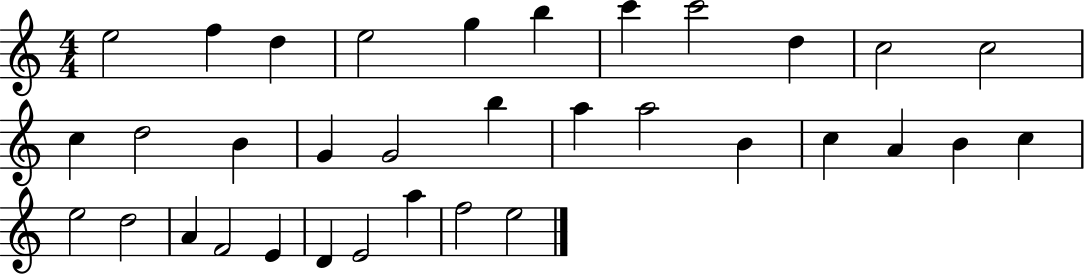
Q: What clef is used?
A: treble